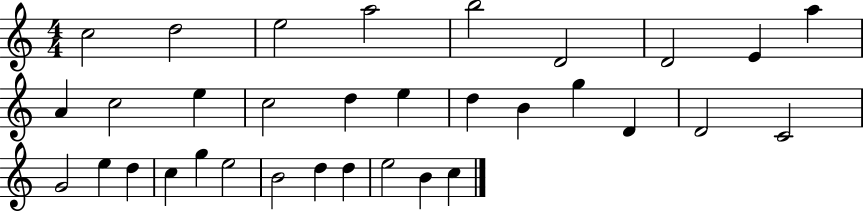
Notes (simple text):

C5/h D5/h E5/h A5/h B5/h D4/h D4/h E4/q A5/q A4/q C5/h E5/q C5/h D5/q E5/q D5/q B4/q G5/q D4/q D4/h C4/h G4/h E5/q D5/q C5/q G5/q E5/h B4/h D5/q D5/q E5/h B4/q C5/q